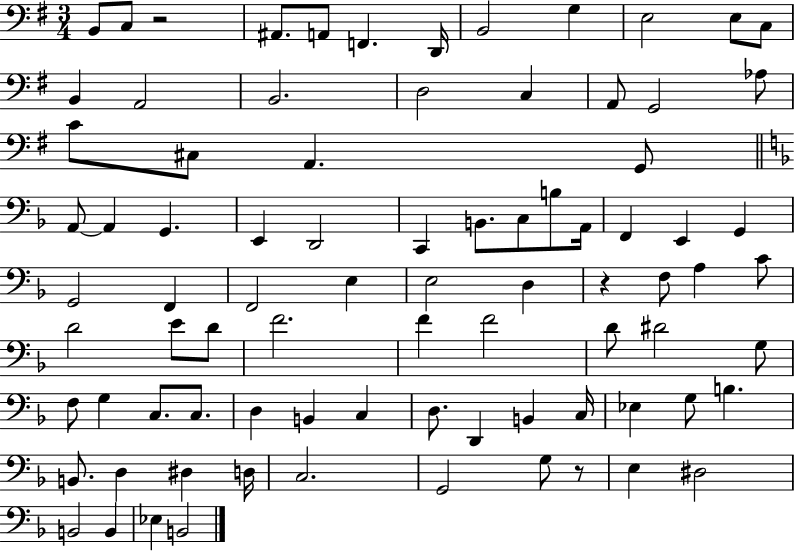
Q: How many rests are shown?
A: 3